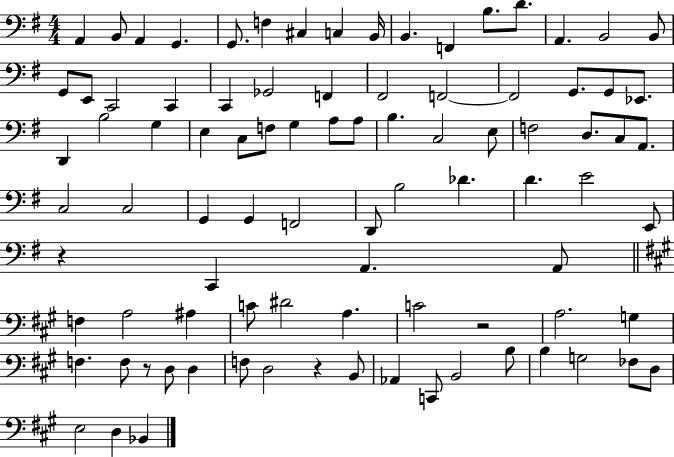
{
  \clef bass
  \numericTimeSignature
  \time 4/4
  \key g \major
  a,4 b,8 a,4 g,4. | g,8. f4 cis4 c4 b,16 | b,4. f,4 b8. d'8. | a,4. b,2 b,8 | \break g,8 e,8 c,2 c,4 | c,4 ges,2 f,4 | fis,2 f,2~ | f,2 g,8. g,8 ees,8. | \break d,4 b2 g4 | e4 c8 f8 g4 a8 a8 | b4. c2 e8 | f2 d8. c8 a,8. | \break c2 c2 | g,4 g,4 f,2 | d,8 b2 des'4. | d'4. e'2 e,8 | \break r4 c,4 a,4. a,8 | \bar "||" \break \key a \major f4 a2 ais4 | c'8 dis'2 a4. | c'2 r2 | a2. g4 | \break f4. f8 r8 d8 d4 | f8 d2 r4 b,8 | aes,4 c,8 b,2 b8 | b4 g2 fes8 d8 | \break e2 d4 bes,4 | \bar "|."
}